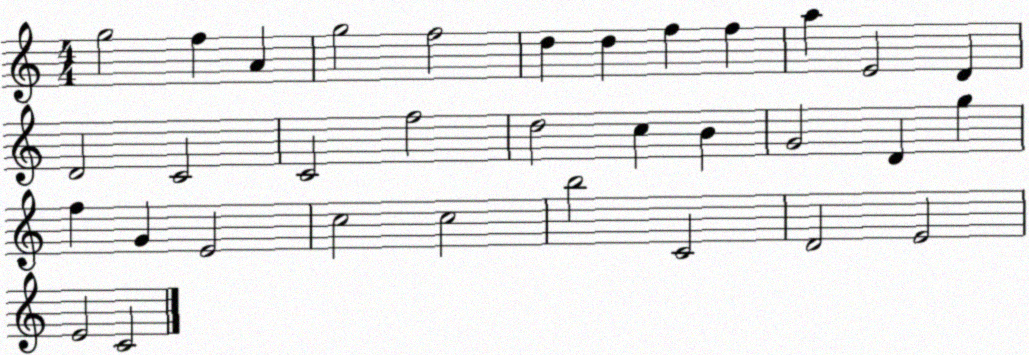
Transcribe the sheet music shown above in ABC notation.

X:1
T:
M:4/4
L:1/8
K:C
g4 f2 A2 | g4 f4 | d2 d2 f2 f2 | a2 E4 D2 |
D4 C4 | C4 f4 | d4 c2 B2 | G4 D2 g2 |
f2 G2 E4 | c4 c4 | b4 C4 | D4 E4 |
E4 C4 |]